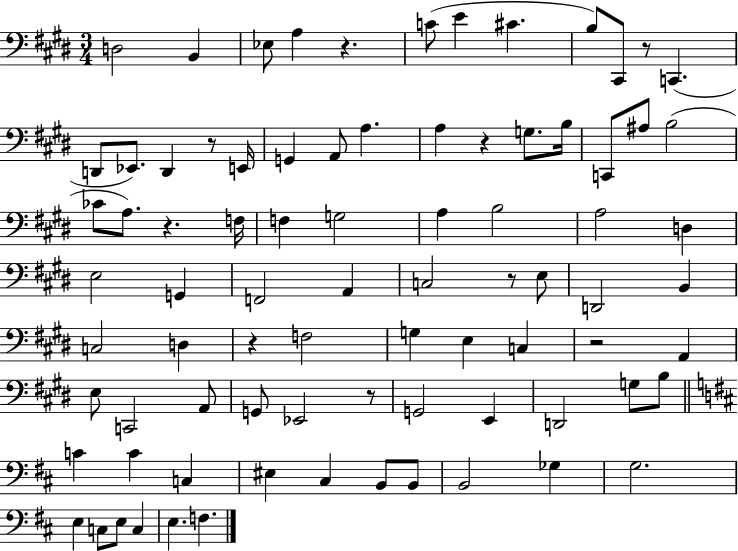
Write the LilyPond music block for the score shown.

{
  \clef bass
  \numericTimeSignature
  \time 3/4
  \key e \major
  d2 b,4 | ees8 a4 r4. | c'8( e'4 cis'4. | b8) cis,8 r8 c,4.( | \break d,8 ees,8.) d,4 r8 e,16 | g,4 a,8 a4. | a4 r4 g8. b16 | c,8 ais8 b2( | \break ces'8 a8.) r4. f16 | f4 g2 | a4 b2 | a2 d4 | \break e2 g,4 | f,2 a,4 | c2 r8 e8 | d,2 b,4 | \break c2 d4 | r4 f2 | g4 e4 c4 | r2 a,4 | \break e8 c,2 a,8 | g,8 ees,2 r8 | g,2 e,4 | d,2 g8 b8 | \break \bar "||" \break \key b \minor c'4 c'4 c4 | eis4 cis4 b,8 b,8 | b,2 ges4 | g2. | \break e4 c8 e8 c4 | e4. f4. | \bar "|."
}